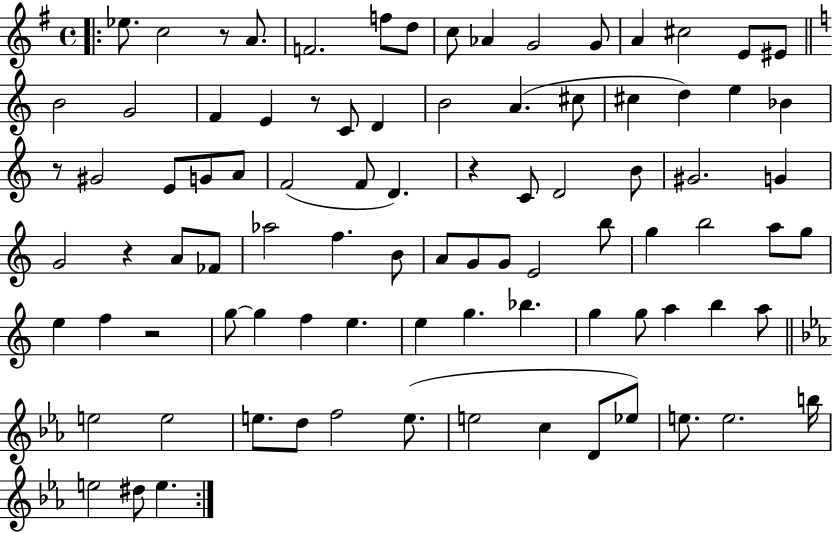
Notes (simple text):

Eb5/e. C5/h R/e A4/e. F4/h. F5/e D5/e C5/e Ab4/q G4/h G4/e A4/q C#5/h E4/e E#4/e B4/h G4/h F4/q E4/q R/e C4/e D4/q B4/h A4/q. C#5/e C#5/q D5/q E5/q Bb4/q R/e G#4/h E4/e G4/e A4/e F4/h F4/e D4/q. R/q C4/e D4/h B4/e G#4/h. G4/q G4/h R/q A4/e Fb4/e Ab5/h F5/q. B4/e A4/e G4/e G4/e E4/h B5/e G5/q B5/h A5/e G5/e E5/q F5/q R/h G5/e G5/q F5/q E5/q. E5/q G5/q. Bb5/q. G5/q G5/e A5/q B5/q A5/e E5/h E5/h E5/e. D5/e F5/h E5/e. E5/h C5/q D4/e Eb5/e E5/e. E5/h. B5/s E5/h D#5/e E5/q.